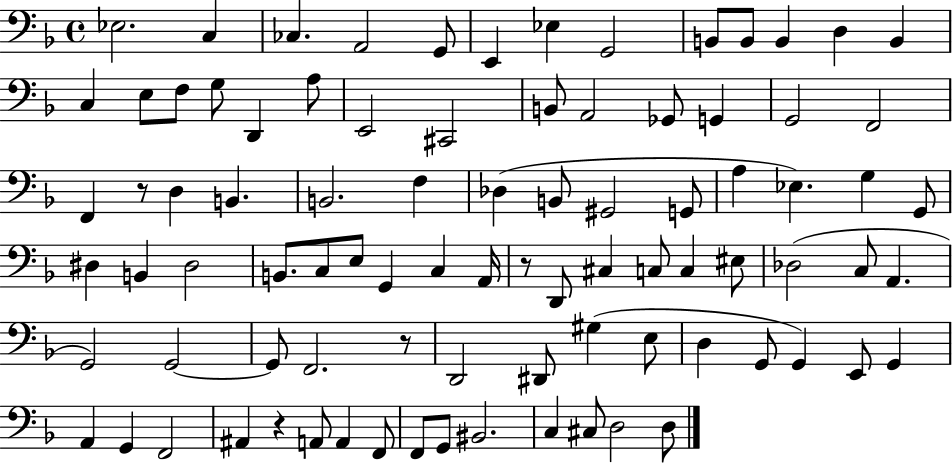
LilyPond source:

{
  \clef bass
  \time 4/4
  \defaultTimeSignature
  \key f \major
  ees2. c4 | ces4. a,2 g,8 | e,4 ees4 g,2 | b,8 b,8 b,4 d4 b,4 | \break c4 e8 f8 g8 d,4 a8 | e,2 cis,2 | b,8 a,2 ges,8 g,4 | g,2 f,2 | \break f,4 r8 d4 b,4. | b,2. f4 | des4( b,8 gis,2 g,8 | a4 ees4.) g4 g,8 | \break dis4 b,4 dis2 | b,8. c8 e8 g,4 c4 a,16 | r8 d,8 cis4 c8 c4 eis8 | des2( c8 a,4. | \break g,2) g,2~ | g,8 f,2. r8 | d,2 dis,8 gis4( e8 | d4 g,8 g,4) e,8 g,4 | \break a,4 g,4 f,2 | ais,4 r4 a,8 a,4 f,8 | f,8 g,8 bis,2. | c4 cis8 d2 d8 | \break \bar "|."
}